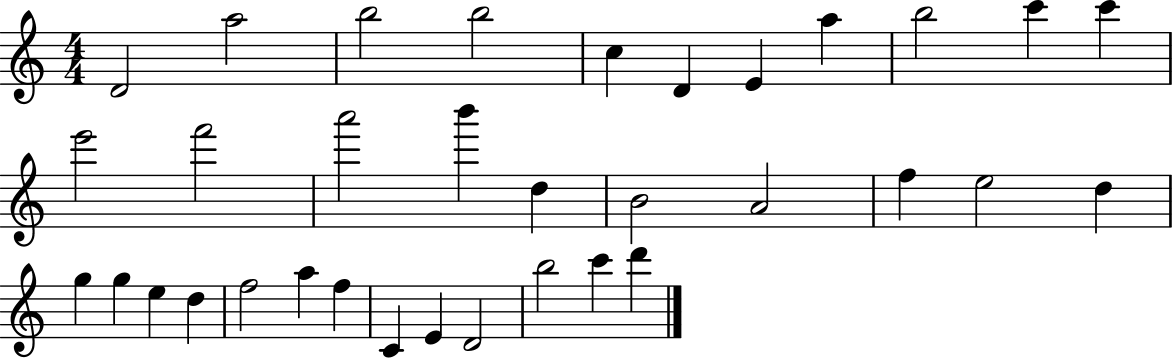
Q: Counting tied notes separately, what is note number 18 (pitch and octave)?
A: A4